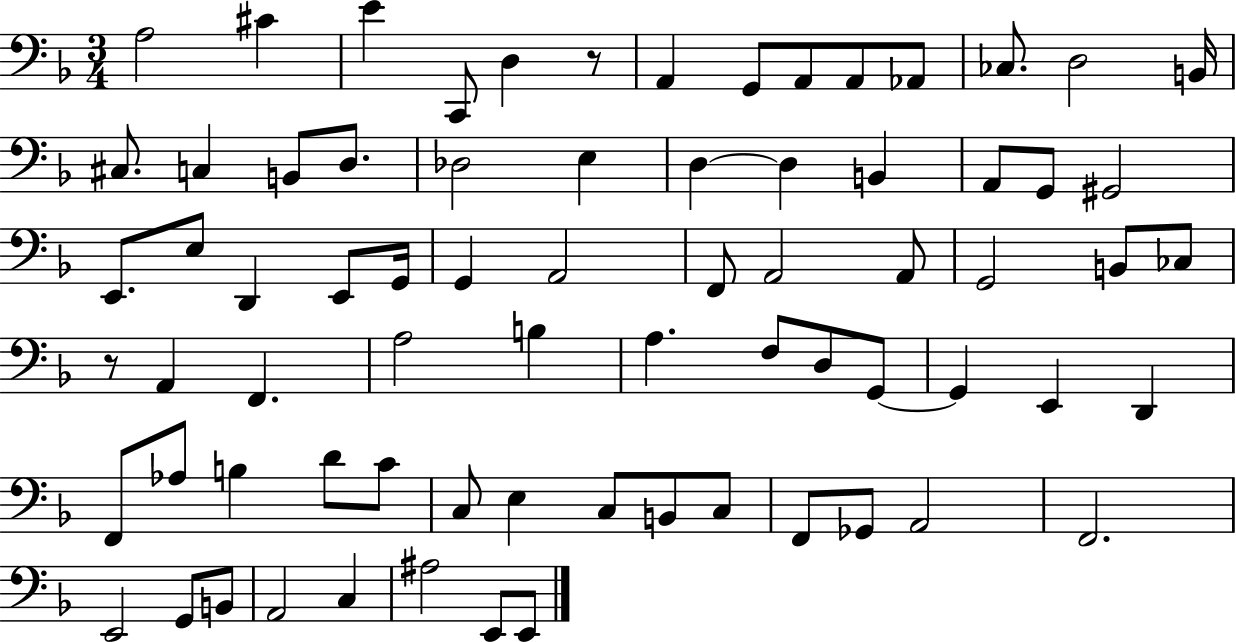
{
  \clef bass
  \numericTimeSignature
  \time 3/4
  \key f \major
  a2 cis'4 | e'4 c,8 d4 r8 | a,4 g,8 a,8 a,8 aes,8 | ces8. d2 b,16 | \break cis8. c4 b,8 d8. | des2 e4 | d4~ d4 b,4 | a,8 g,8 gis,2 | \break e,8. e8 d,4 e,8 g,16 | g,4 a,2 | f,8 a,2 a,8 | g,2 b,8 ces8 | \break r8 a,4 f,4. | a2 b4 | a4. f8 d8 g,8~ | g,4 e,4 d,4 | \break f,8 aes8 b4 d'8 c'8 | c8 e4 c8 b,8 c8 | f,8 ges,8 a,2 | f,2. | \break e,2 g,8 b,8 | a,2 c4 | ais2 e,8 e,8 | \bar "|."
}